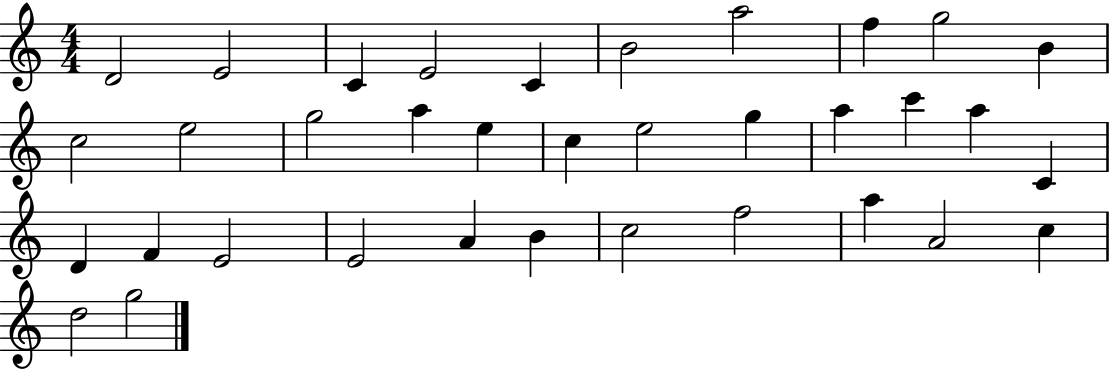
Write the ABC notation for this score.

X:1
T:
M:4/4
L:1/8
K:C
D4 E4 | C2 E4 C2 | B4 a4 | f2 g4 B2 |
c4 e4 | g4 a2 e2 | c2 e4 g2 | a2 c'2 a2 C2 |
D2 F2 E4 | E4 A2 B2 | c4 f4 | a2 A4 c2 |
d4 g4 |]